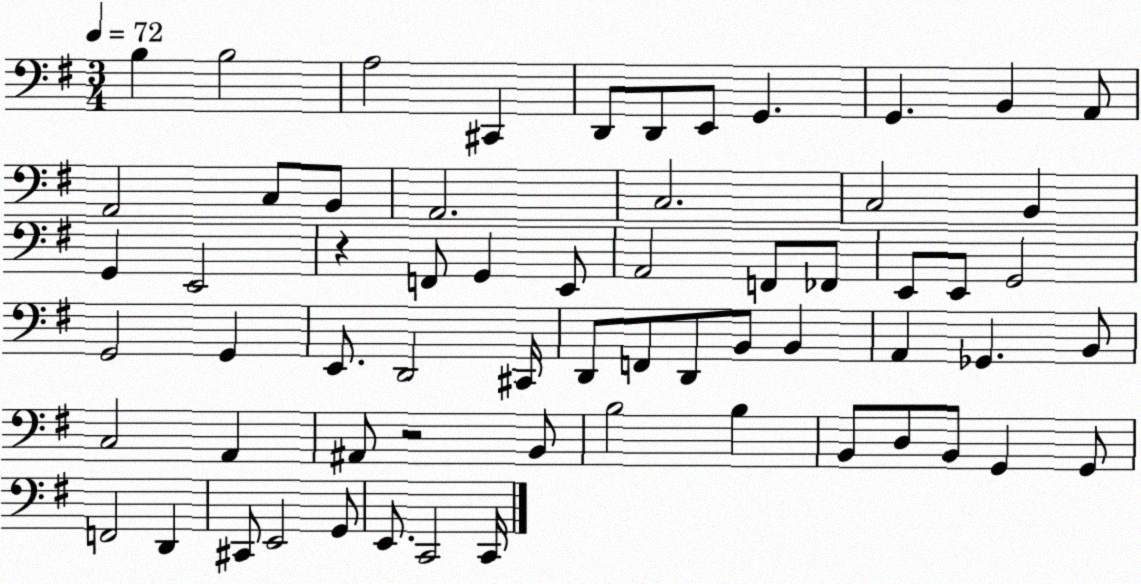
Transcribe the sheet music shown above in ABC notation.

X:1
T:
M:3/4
L:1/8
Q:1/4=72
K:G clef=bass
B,2 B,4 | A,4 ^C,,2 | D,, D,, E,, G,,3 | G,,3 B,,2 A,, |
A,,4 C, B,, | A,,6 | C,6 | C,4 B,,2 |
G,,2 E,,4 | z2 =F,, G,,2 E,, | A,,4 =F,, _F,, | E,, E,, G,,4 |
G,,4 G,,2 | E,,3/2 D,,4 ^C,,/2 | D,, =F,, D,, B,, B,,2 | A,,2 _G,,3 B,, |
C,4 A,,2 | ^A,, z4 B,, | B,4 B,2 | B,, D, B,, G,,2 G,, |
=F,,4 D,,2 | ^C,, E,,4 G,, | E,,3/2 C,,4 C,,/2 |]